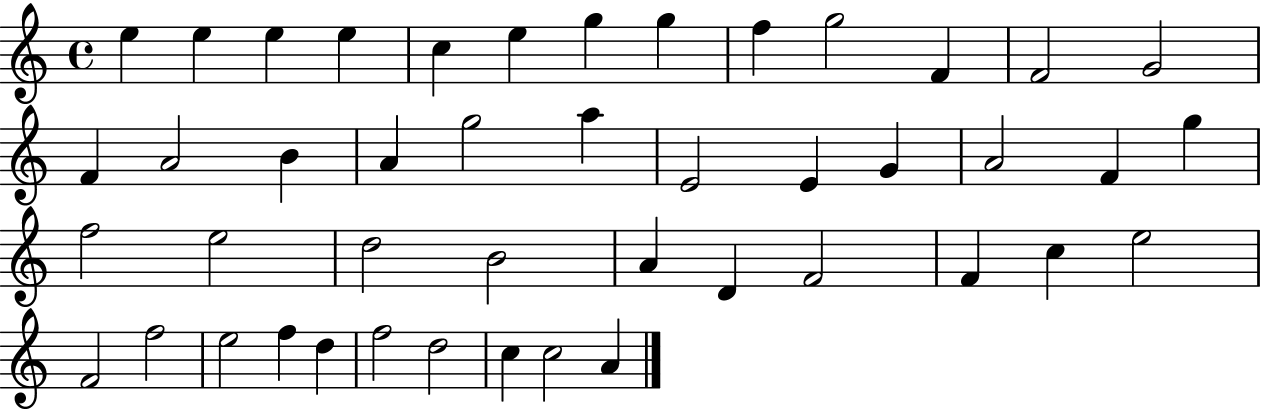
X:1
T:
M:C
L:1/8
K:C
e2 e2 e2 e2 | c2 e2 g2 g2 | f2 g4 F2 | F4 G4 |
F2 A4 B2 | A2 g4 a2 | E4 E2 G2 | A4 F2 g2 |
f4 e4 | d4 B4 | A2 D2 F4 | F2 c2 e4 |
F4 f4 | e4 f2 d2 | f4 d4 | c2 c4 A2 |]